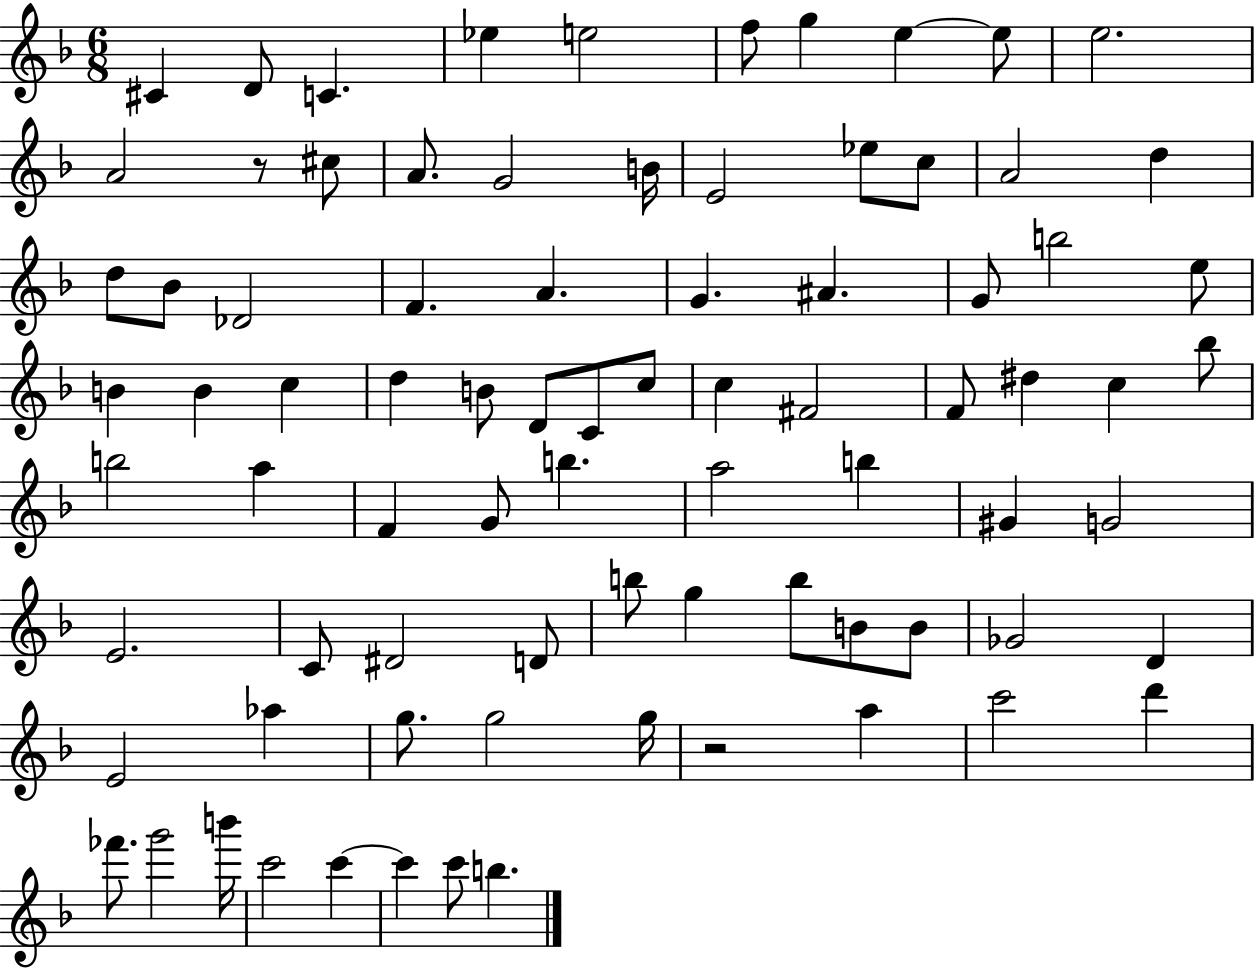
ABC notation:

X:1
T:
M:6/8
L:1/8
K:F
^C2 D =C3 | _e2 =e4 | f g2 e2- e | e6 |
A4 z ^c | A3/2 G4 =B/2 | E4 _e c | A4 d2 |
d B _D4 | F3 A3 | G3 ^A3 | G =b4 e |
=B2 =B2 c2 | d2 =B D C c | c2 ^F4 | F ^d2 c2 b |
=b4 a2 | F2 G =b3 | a4 =b2 | ^G2 =G4 |
E6 | C ^D4 =D | =b g2 =b =B =B | _G4 D2 |
E4 _a2 | g3/2 g4 g/2 | z4 a2 | c'4 d'2 |
_f'3/2 g'4 =b'/2 | c'4 c'2- | c'2 c' =b3 |]